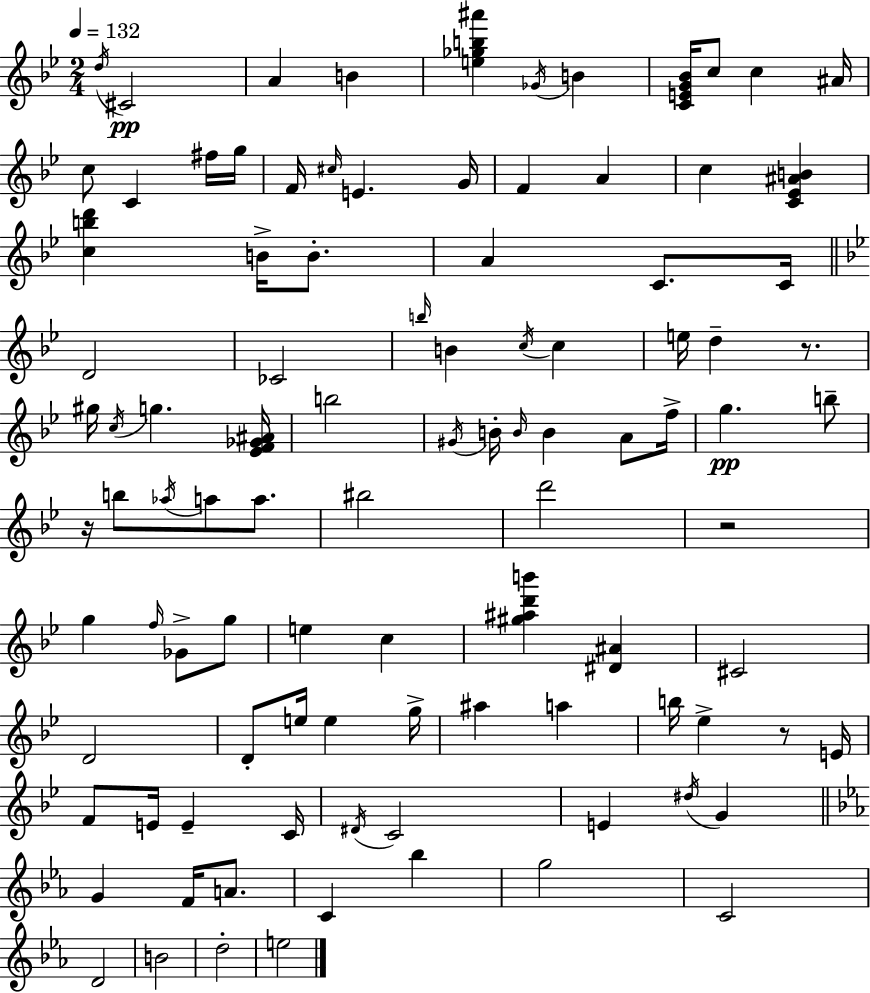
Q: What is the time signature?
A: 2/4